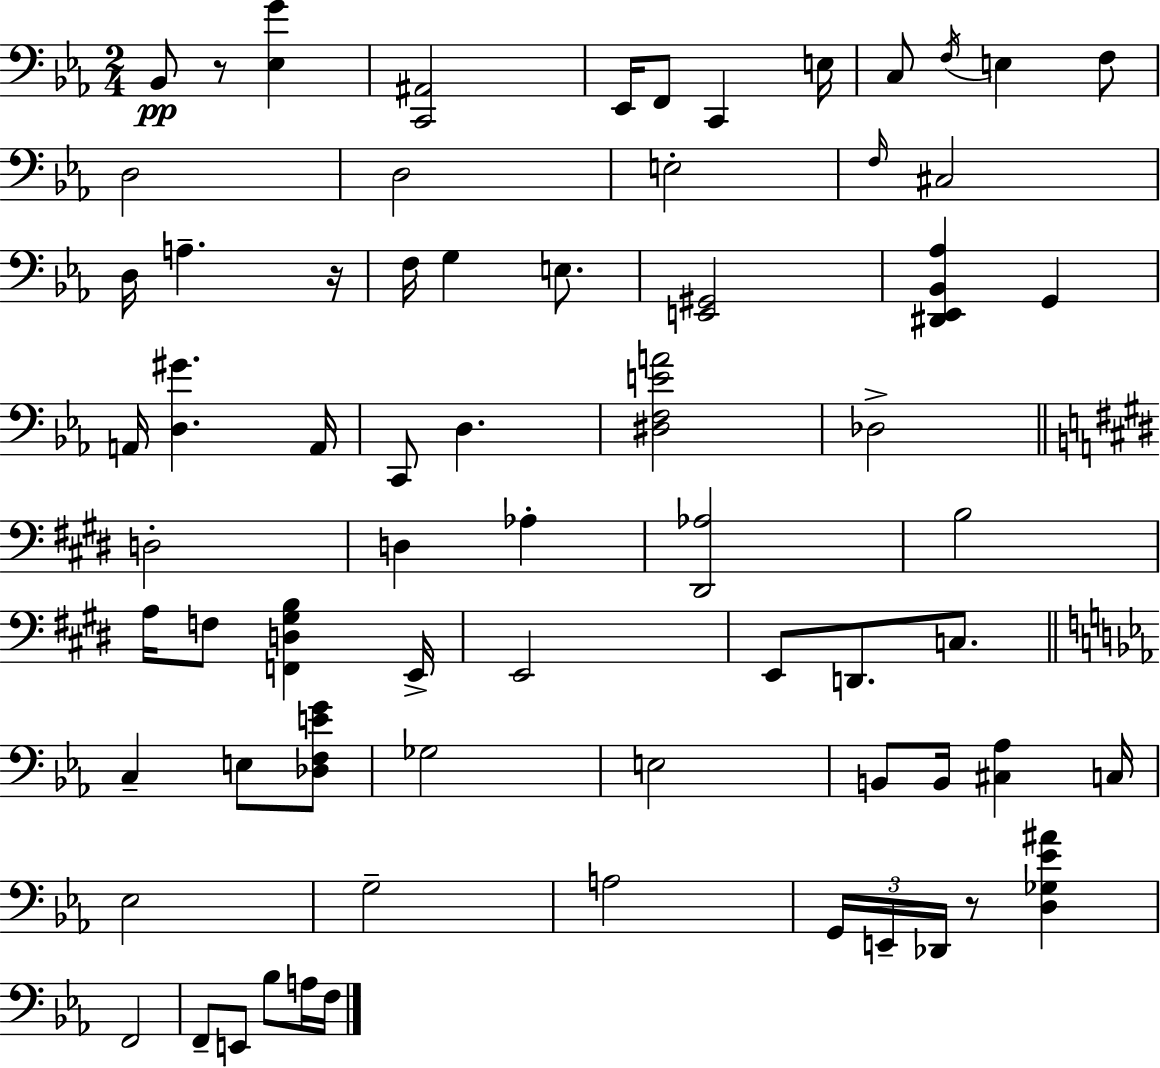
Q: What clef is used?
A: bass